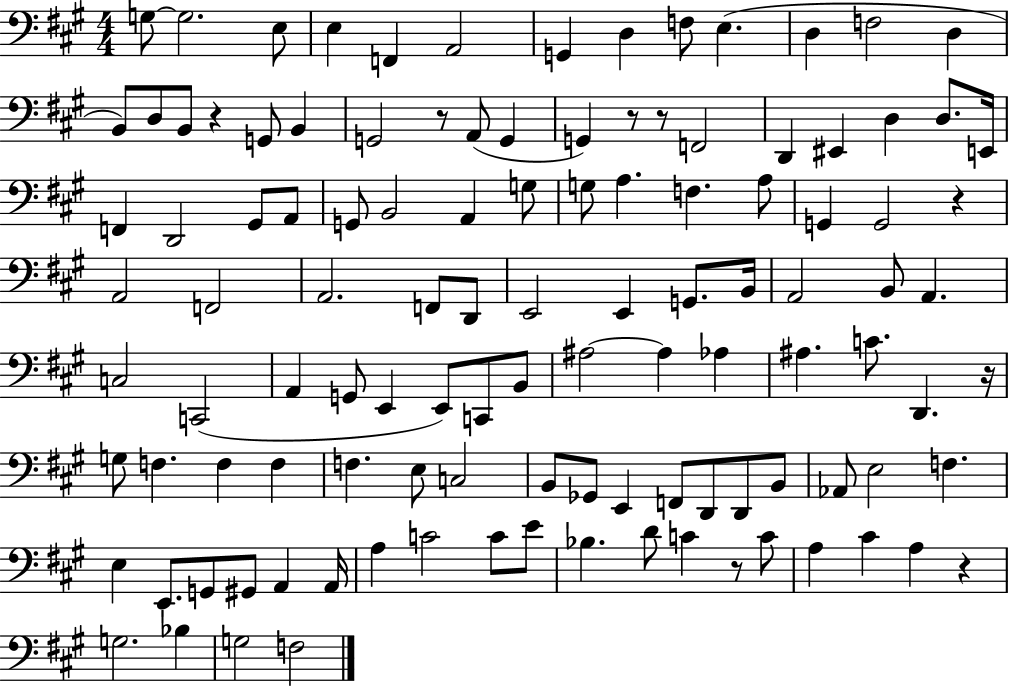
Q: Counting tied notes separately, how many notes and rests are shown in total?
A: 114